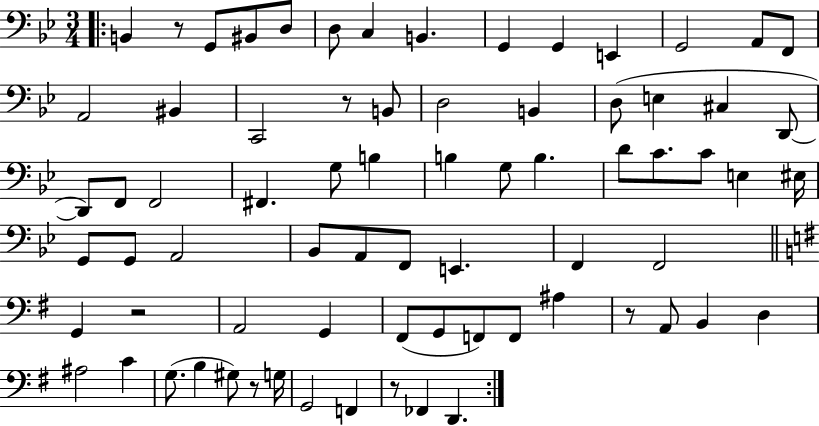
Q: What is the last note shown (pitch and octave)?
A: D2